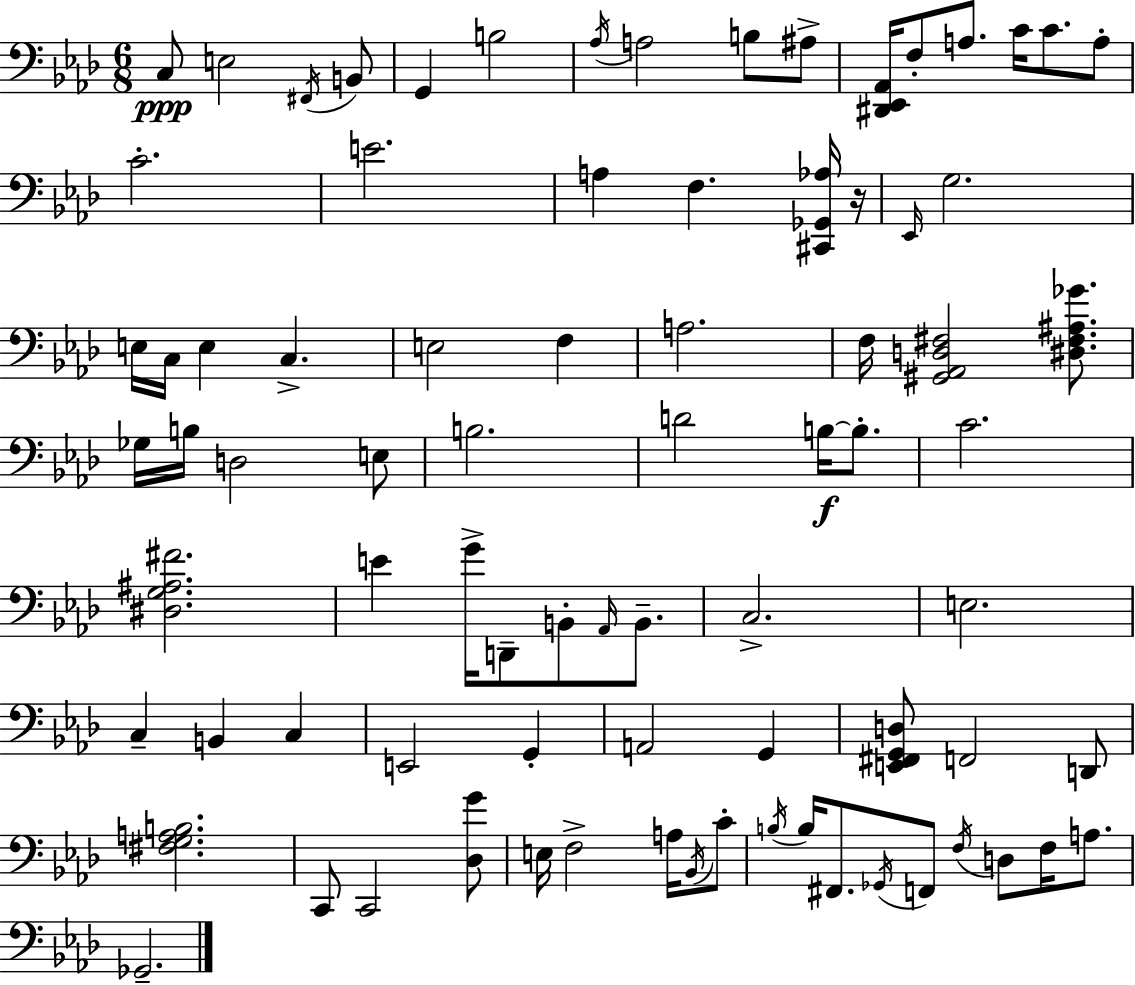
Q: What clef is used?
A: bass